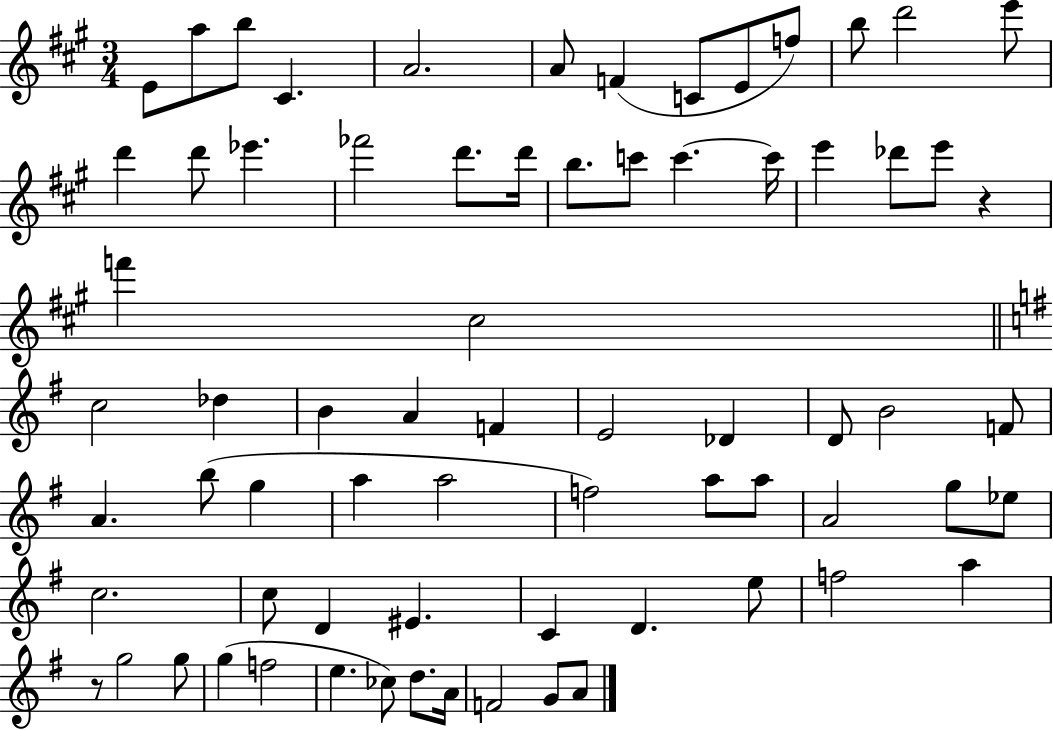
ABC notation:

X:1
T:
M:3/4
L:1/8
K:A
E a b C3 | A6 | A (=F2 =C E =f) | b d'4 e' |
d'2 d' _e'3 | _f'4 d'3/2 d'/2 | b3/2 =c' =c'3- =c'/2 | e'2 _d' e' z2 |
=f'2 c4 ||
K:Em
c4 _d2 | B2 A2 =F2 | E4 _D2 | D B4 =F |
A3 (b g2 | a2 a4 | =f4) a a | A4 g _e |
c6 | c D2 ^E3 | C2 D3 e | =f4 a2 |
z g4 g | (g2 =f4 | e3 _c) d3/2 A/2 | =F4 G A |]